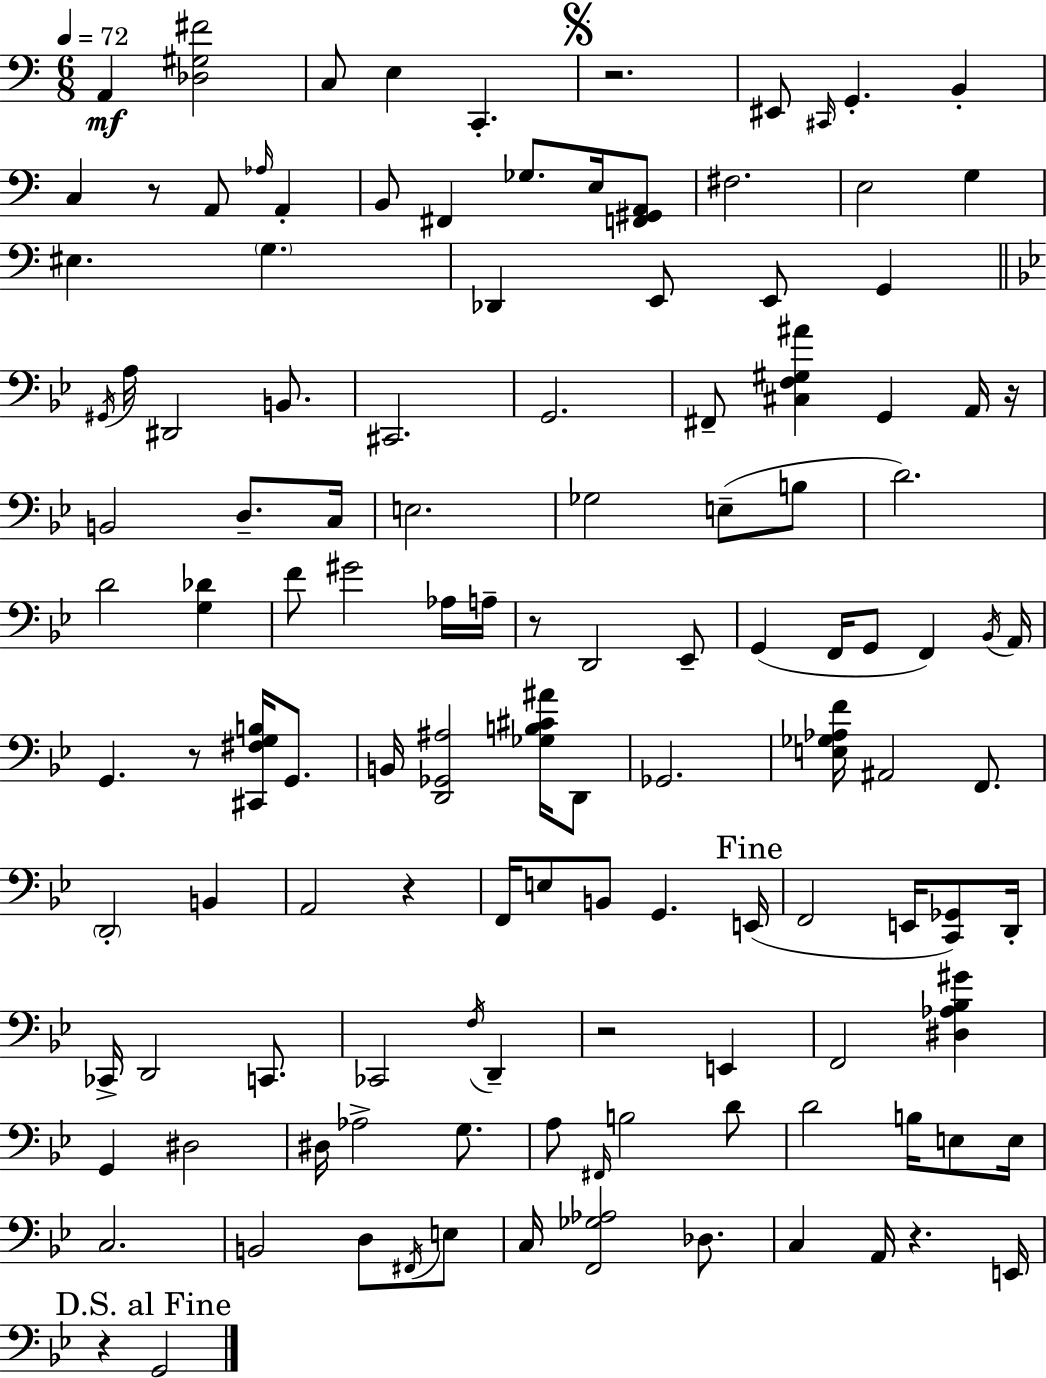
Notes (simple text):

A2/q [Db3,G#3,F#4]/h C3/e E3/q C2/q. R/h. E#2/e {C#2/s} G2/q. B2/q C3/q R/e A2/e {Ab3/s} A2/q B2/e F#2/q Gb3/e. E3/s [F2,G#2,A2]/e F#3/h. E3/h G3/q E#3/q. G3/q. Db2/q E2/e E2/e G2/q {G#2/s} A3/s D#2/h B2/e. C#2/h. G2/h. F#2/e [C#3,F3,G#3,A#4]/q G2/q A2/s R/s B2/h D3/e. C3/s E3/h. Gb3/h E3/e B3/e D4/h. D4/h [G3,Db4]/q F4/e G#4/h Ab3/s A3/s R/e D2/h Eb2/e G2/q F2/s G2/e F2/q {Bb2/s} A2/s G2/q. R/e [C#2,F#3,G3,B3]/s G2/e. B2/s [D2,Gb2,A#3]/h [Gb3,B3,C#4,A#4]/s D2/e Gb2/h. [E3,Gb3,Ab3,F4]/s A#2/h F2/e. D2/h B2/q A2/h R/q F2/s E3/e B2/e G2/q. E2/s F2/h E2/s [C2,Gb2]/e D2/s Cb2/s D2/h C2/e. Cb2/h {F3/s} D2/q R/h E2/q F2/h [D#3,Ab3,Bb3,G#4]/q G2/q D#3/h D#3/s Ab3/h G3/e. A3/e {F#2/s} B3/h D4/e D4/h B3/s E3/e E3/s C3/h. B2/h D3/e {F#2/s} E3/e C3/s [F2,Gb3,Ab3]/h Db3/e. C3/q A2/s R/q. E2/s R/q G2/h